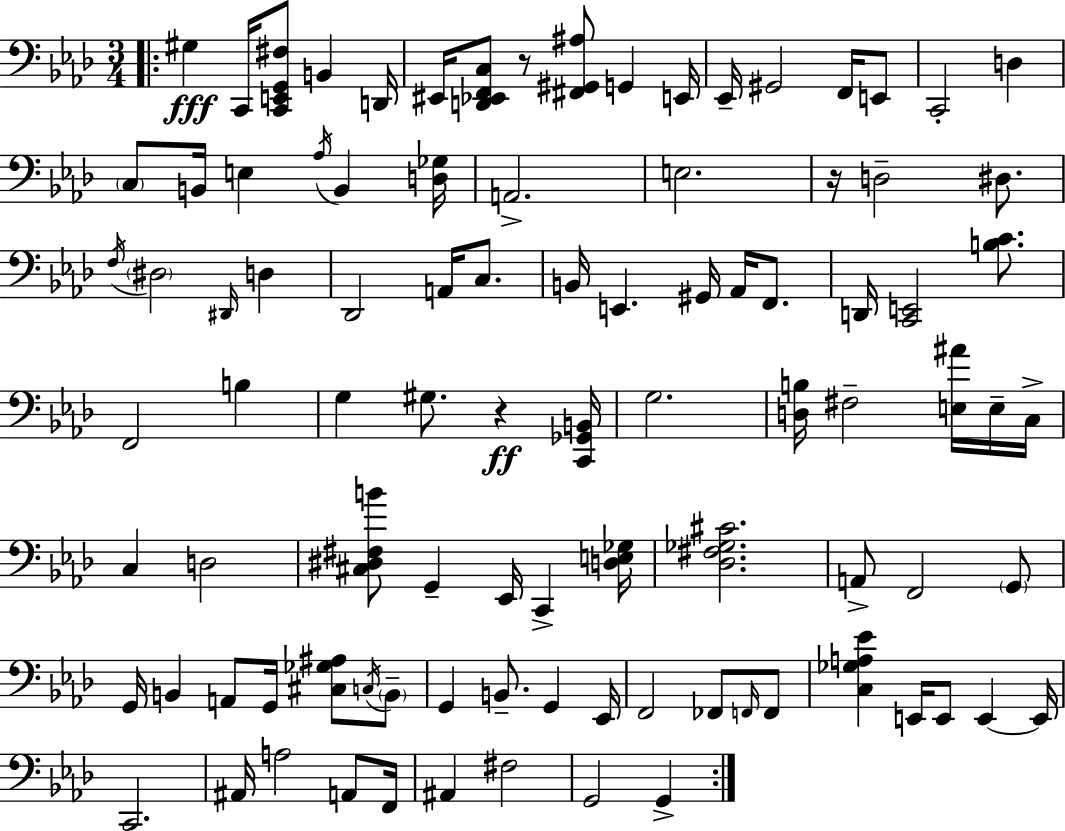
{
  \clef bass
  \numericTimeSignature
  \time 3/4
  \key aes \major
  \repeat volta 2 { \bar ".|:" gis4\fff c,16 <c, e, g, fis>8 b,4 d,16 | eis,16 <d, ees, f, c>8 r8 <fis, gis, ais>8 g,4 e,16 | ees,16-- gis,2 f,16 e,8 | c,2-. d4 | \break \parenthesize c8 b,16 e4 \acciaccatura { aes16 } b,4 <d ges>16 | a,2.-> | e2. | r16 d2-- dis8. | \break \acciaccatura { f16 } \parenthesize dis2 \grace { dis,16 } d4 | des,2 a,16 c8. | b,16 e,4. gis,16 aes,16 f,8. | d,16 <c, e,>2 <b c'>8. | \break f,2 b4 | g4 gis8. r4\ff <c, ges, b,>16 | g2. | <d b>16 fis2-- <e ais'>16 e16-- c16-> | \break c4 d2 | <cis dis fis b'>8 g,4-- ees,16 c,4-> <d e ges>16 | <des fis ges cis'>2. | a,8-> f,2 \parenthesize g,8 | \break g,16 b,4 a,8 g,16 <cis ges ais>8 \acciaccatura { c16 } \parenthesize b,8-- | g,4 b,8.-- g,4 ees,16 | f,2 fes,8 \grace { f,16 } f,8 | <c ges a ees'>4 e,16 e,8 e,4~ e,16 | \break c,2. | ais,16 a2 a,8 f,16 | ais,4 fis2 | g,2 g,4-> | \break }
}